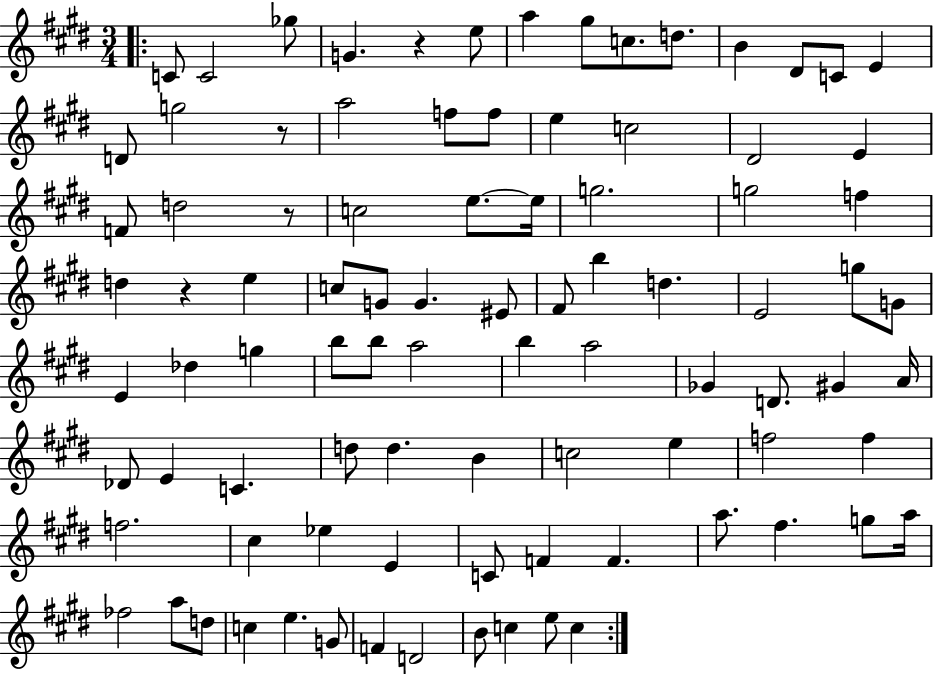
X:1
T:
M:3/4
L:1/8
K:E
|: =C =C4 _g | =G3 z2 e | a2 g =c3/2 =d3/2 | B2 D =C E2 |
=D =g4 z | a4 =f =f | e2 =c4 | D4 E2 |
=F =d4 z | =c4 e3/2- e/2 | =g6 | =g4 =f2 |
=d2 z2 e2 | =c =G =G3 ^E | F b2 =d3 | E4 =g =G |
E2 _d2 =g2 | b b a4 | b2 a4 | _G2 =D3/2 ^G2 A/2 |
_D E2 =C3 | =d =d3 B2 | =c4 e2 | =f4 =f2 |
=f6 | c2 _e2 =E2 | =C =F2 =F3 | a3/2 f3 =g a/2 |
_f4 a =d | =c2 e3 =G | =F2 =D4 | B =c2 e =c2 :|